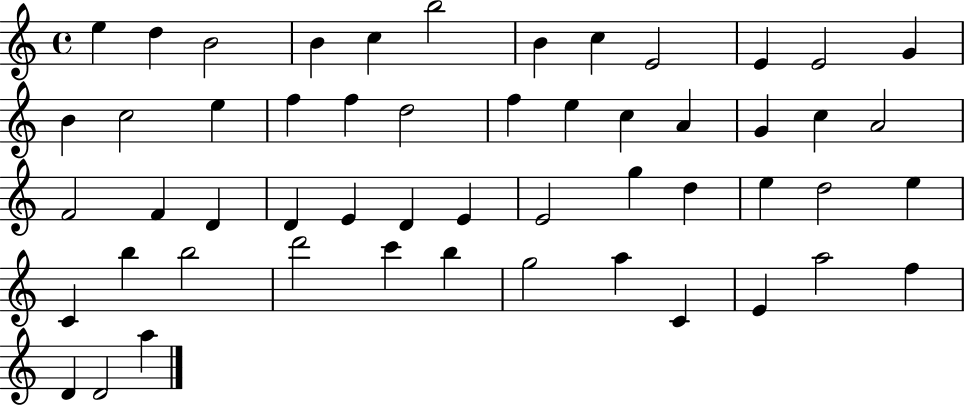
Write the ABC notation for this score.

X:1
T:
M:C
L:1/8
K:C
e2 d2 B4 | B2 c2 b4 | B2 c2 E4 | E2 E4 G2 |
B2 c4 e2 | f2 f2 d4 | f2 e2 c2 A2 | G2 c2 A4 |
F4 F2 D2 | D2 E2 D2 E2 | E4 g2 d2 | e2 d4 e2 |
C2 b2 b4 | d'4 c'2 b2 | g4 a2 C2 | E2 a4 f2 |
D2 D4 a2 |]